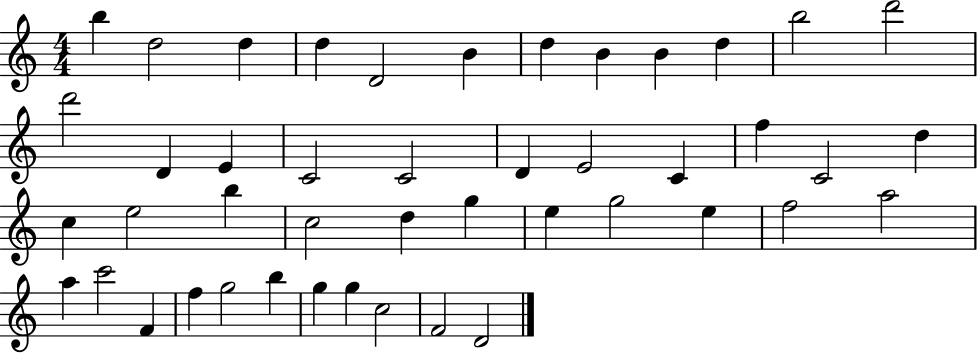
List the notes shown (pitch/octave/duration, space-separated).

B5/q D5/h D5/q D5/q D4/h B4/q D5/q B4/q B4/q D5/q B5/h D6/h D6/h D4/q E4/q C4/h C4/h D4/q E4/h C4/q F5/q C4/h D5/q C5/q E5/h B5/q C5/h D5/q G5/q E5/q G5/h E5/q F5/h A5/h A5/q C6/h F4/q F5/q G5/h B5/q G5/q G5/q C5/h F4/h D4/h